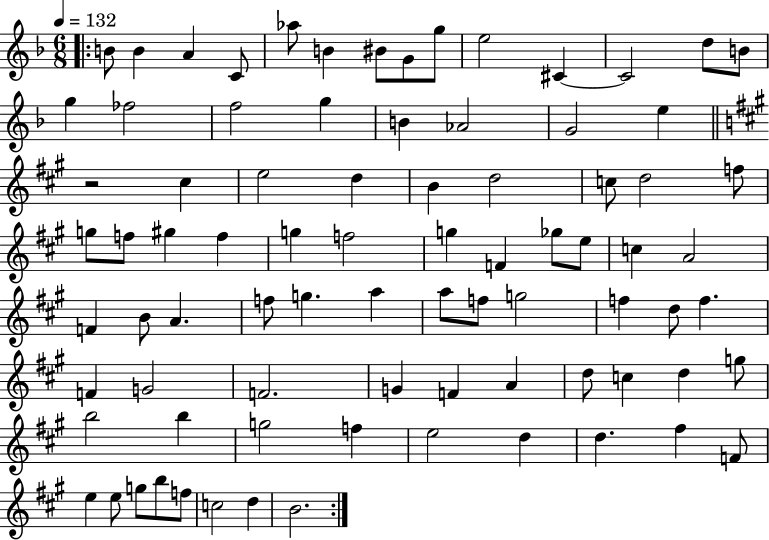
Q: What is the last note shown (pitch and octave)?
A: B4